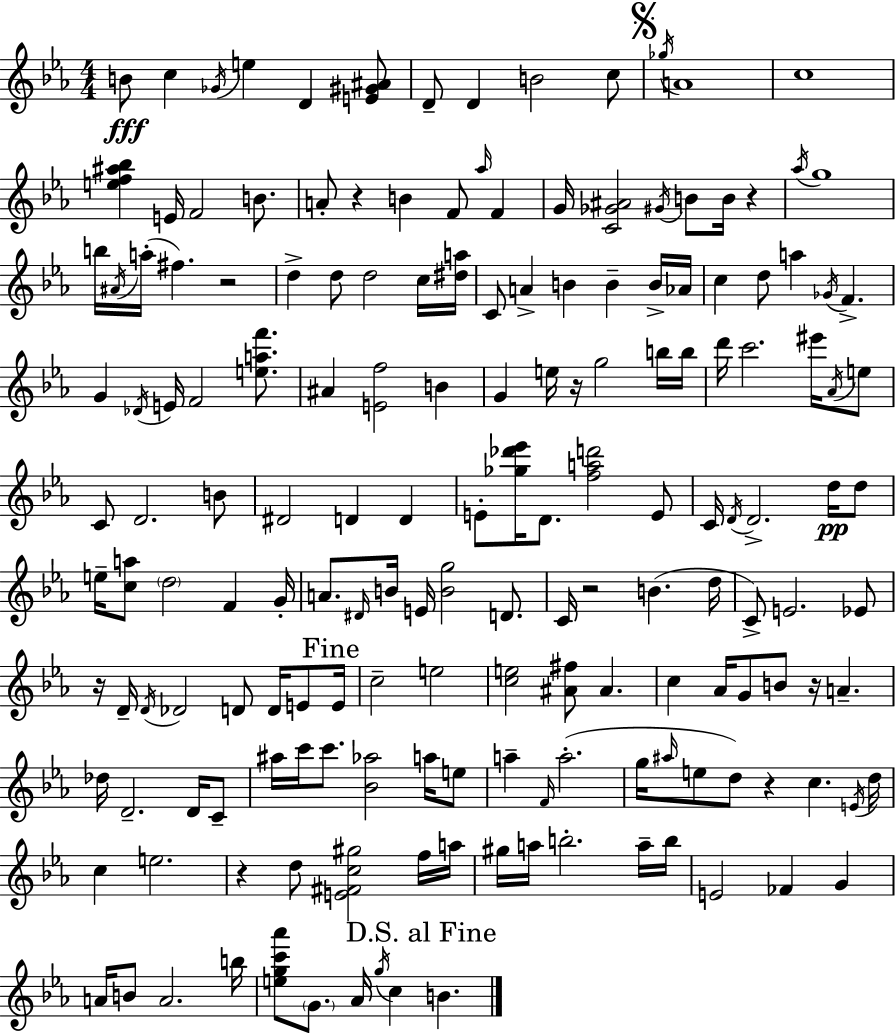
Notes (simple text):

B4/e C5/q {Gb4/s} E5/q D4/q [E4,G#4,A#4]/e D4/e D4/q B4/h C5/e {Gb5/s} A4/w C5/w [E5,F5,A#5,Bb5]/q E4/s F4/h B4/e. A4/e R/q B4/q F4/e {Ab5/s} F4/q G4/s [C4,Gb4,A#4]/h {G#4/s} B4/e B4/s R/q {Ab5/s} G5/w B5/s {A#4/s} A5/s F#5/q. R/h D5/q D5/e D5/h C5/s [D#5,A5]/s C4/e A4/q B4/q B4/q B4/s Ab4/s C5/q D5/e A5/q {Gb4/s} F4/q. G4/q {Db4/s} E4/s F4/h [E5,A5,F6]/e. A#4/q [E4,F5]/h B4/q G4/q E5/s R/s G5/h B5/s B5/s D6/s C6/h. E#6/s {Ab4/s} E5/e C4/e D4/h. B4/e D#4/h D4/q D4/q E4/e [Gb5,Db6,Eb6]/s D4/e. [F5,A5,D6]/h E4/e C4/s {D4/s} D4/h. D5/s D5/e E5/s [C5,A5]/e D5/h F4/q G4/s A4/e. {D#4/s} B4/s E4/s [B4,G5]/h D4/e. C4/s R/h B4/q. D5/s C4/e E4/h. Eb4/e R/s D4/s {D4/s} Db4/h D4/e D4/s E4/e E4/s C5/h E5/h [C5,E5]/h [A#4,F#5]/e A#4/q. C5/q Ab4/s G4/e B4/e R/s A4/q. Db5/s D4/h. D4/s C4/e A#5/s C6/s C6/e. [Bb4,Ab5]/h A5/s E5/e A5/q {F4/s} A5/h. G5/s {A#5/s} E5/e D5/e R/q C5/q. {E4/s} D5/s C5/q E5/h. R/q D5/e [E4,F#4,C5,G#5]/h F5/s A5/s G#5/s A5/s B5/h. A5/s B5/s E4/h Fb4/q G4/q A4/s B4/e A4/h. B5/s [E5,G5,C6,Ab6]/e G4/e. Ab4/s {G5/s} C5/q B4/q.